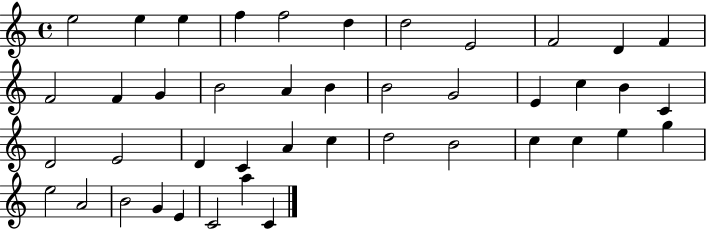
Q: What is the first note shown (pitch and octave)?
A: E5